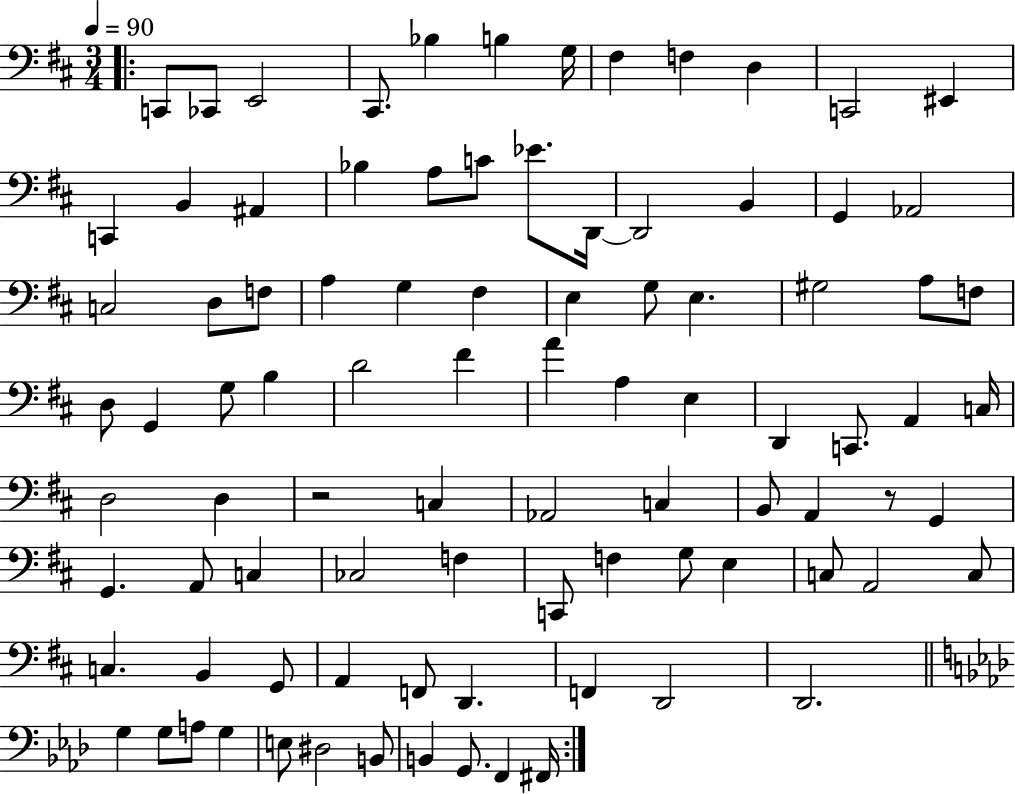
{
  \clef bass
  \numericTimeSignature
  \time 3/4
  \key d \major
  \tempo 4 = 90
  \repeat volta 2 { \bar ".|:" c,8 ces,8 e,2 | cis,8. bes4 b4 g16 | fis4 f4 d4 | c,2 eis,4 | \break c,4 b,4 ais,4 | bes4 a8 c'8 ees'8. d,16~ | d,2 b,4 | g,4 aes,2 | \break c2 d8 f8 | a4 g4 fis4 | e4 g8 e4. | gis2 a8 f8 | \break d8 g,4 g8 b4 | d'2 fis'4 | a'4 a4 e4 | d,4 c,8. a,4 c16 | \break d2 d4 | r2 c4 | aes,2 c4 | b,8 a,4 r8 g,4 | \break g,4. a,8 c4 | ces2 f4 | c,8 f4 g8 e4 | c8 a,2 c8 | \break c4. b,4 g,8 | a,4 f,8 d,4. | f,4 d,2 | d,2. | \break \bar "||" \break \key aes \major g4 g8 a8 g4 | e8 dis2 b,8 | b,4 g,8. f,4 fis,16 | }
}